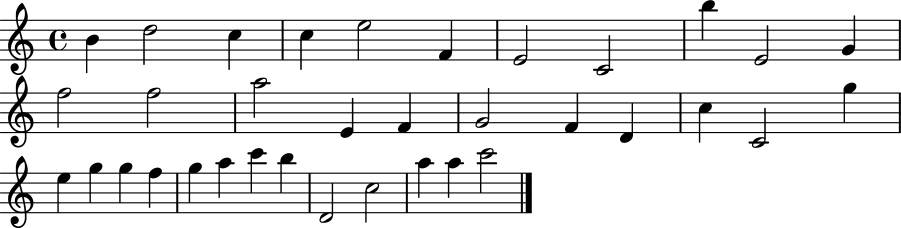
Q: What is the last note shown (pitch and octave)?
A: C6